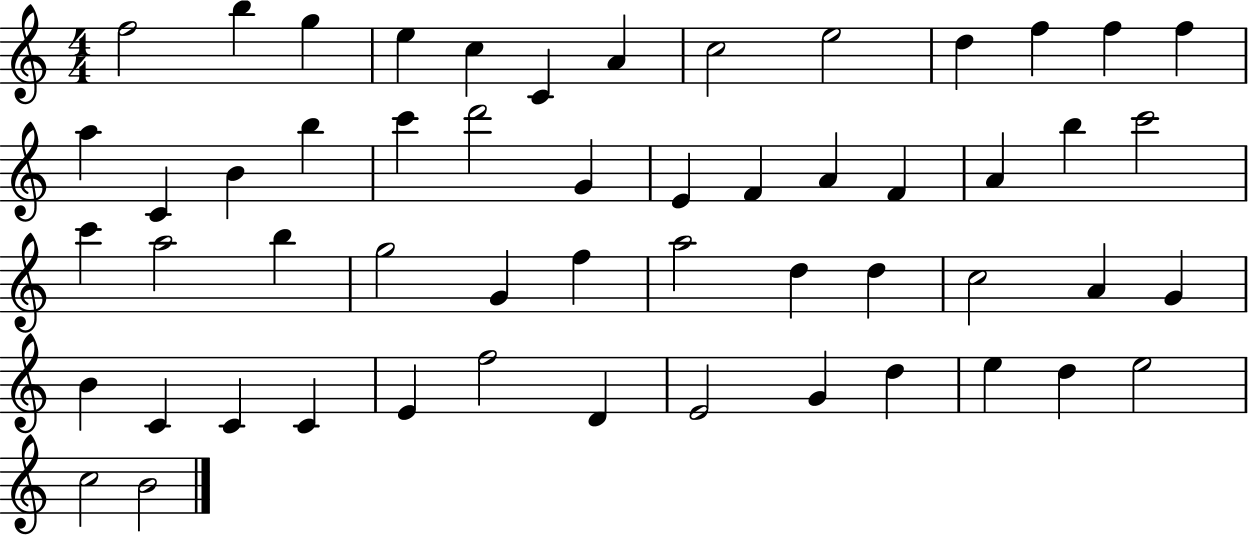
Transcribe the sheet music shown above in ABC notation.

X:1
T:
M:4/4
L:1/8
K:C
f4 b2 g2 | e2 c2 C2 A2 | c4 e4 | d2 f2 f2 f2 |
a2 C2 B2 b2 | c'2 d'4 G2 | E2 F2 A2 F2 | A2 b2 c'4 |
c'2 a4 b2 | g4 G2 f2 | a4 d2 d2 | c4 A2 G2 |
B2 C2 C2 C2 | E2 f4 D2 | E4 G2 d2 | e2 d2 e4 |
c4 B4 |]